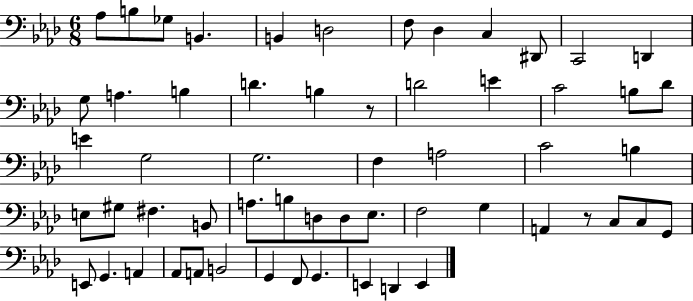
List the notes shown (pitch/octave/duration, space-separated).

Ab3/e B3/e Gb3/e B2/q. B2/q D3/h F3/e Db3/q C3/q D#2/e C2/h D2/q G3/e A3/q. B3/q D4/q. B3/q R/e D4/h E4/q C4/h B3/e Db4/e E4/q G3/h G3/h. F3/q A3/h C4/h B3/q E3/e G#3/e F#3/q. B2/e A3/e. B3/e D3/e D3/e Eb3/e. F3/h G3/q A2/q R/e C3/e C3/e G2/e E2/e G2/q. A2/q Ab2/e A2/e B2/h G2/q F2/e G2/q. E2/q D2/q E2/q